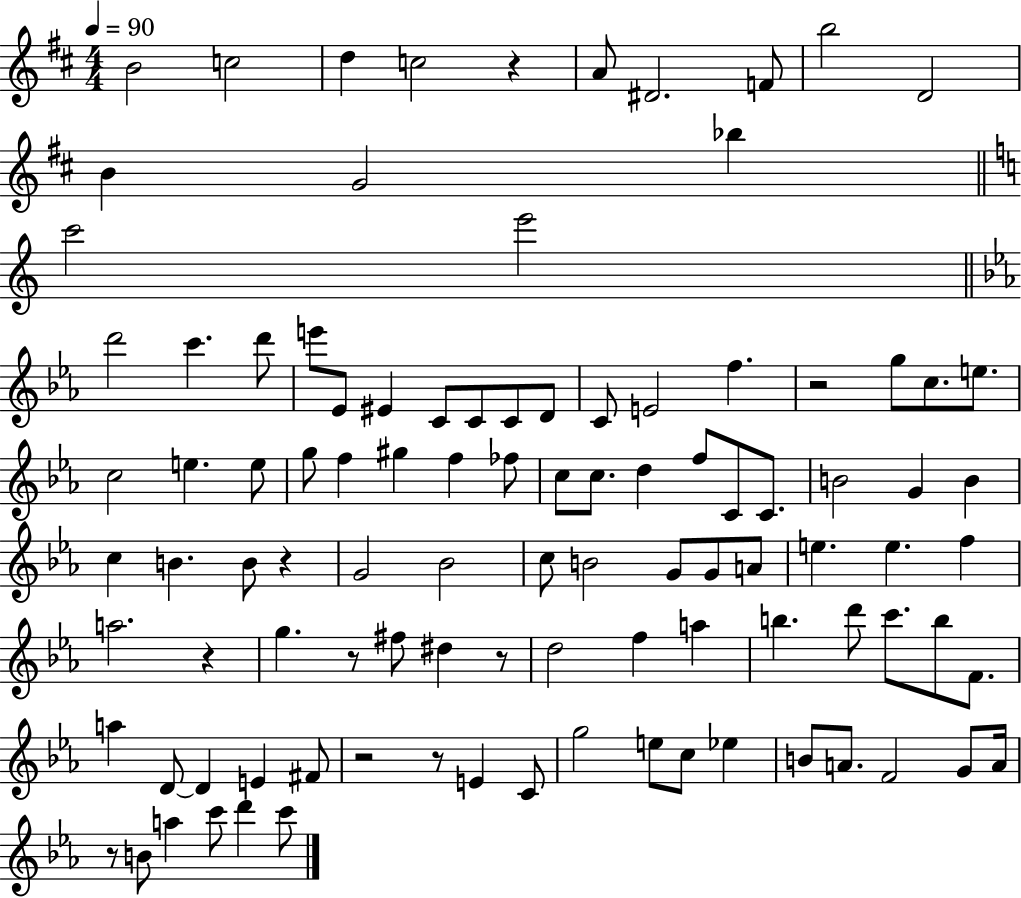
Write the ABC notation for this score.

X:1
T:
M:4/4
L:1/8
Q:1/4=90
K:D
B4 =c4 | d2 =c4 z2 | A ^D6 =F | b4 D4 |
B2 G4 _b2 ||
K:C
c'4 e'4 ||
K:Eb
d'4 c'3 d' | =e' _E ^E2 C C C D | C =E4 f3 | z4 g c3/2 =e3/2 |
c4 =e3 =e | g f2 ^g2 f2 _f | c c3/2 d2 f C C3/2 | =B4 G2 =B2 |
c2 =B3 =B z2 | G4 B4 | c =B4 G G =A | =e3 =e3 f2 |
=a6 z2 | g3 z ^f ^d2 z | d4 f2 =a2 | =b3 d' c'3/2 =b F3/2 |
=a2 D- D2 =E2 ^F | z4 z =E2 C | g4 =e c _e2 | =B =A3/2 F4 G =A/2 |
z =B =a2 c' d'2 c' |]